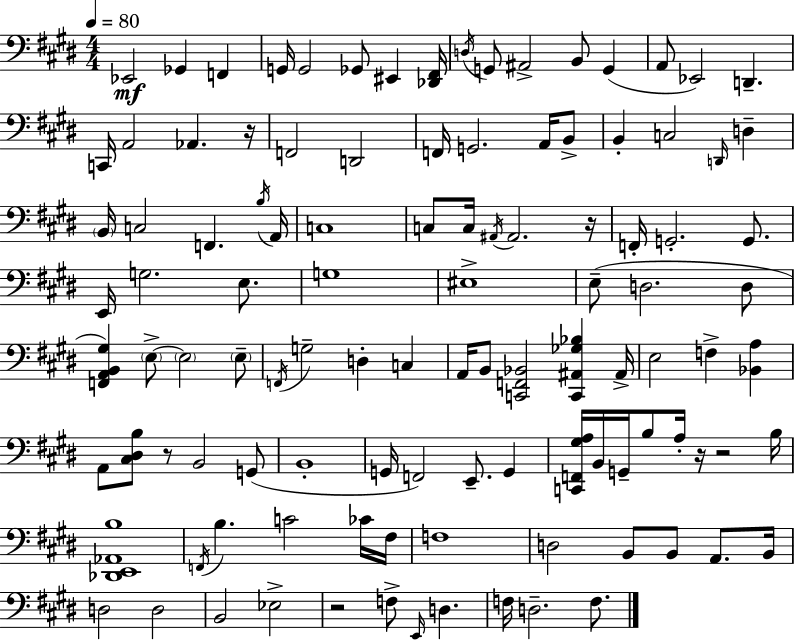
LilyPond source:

{
  \clef bass
  \numericTimeSignature
  \time 4/4
  \key e \major
  \tempo 4 = 80
  ees,2\mf ges,4 f,4 | g,16 g,2 ges,8 eis,4 <des, fis,>16 | \acciaccatura { d16 } g,8 ais,2-> b,8 g,4( | a,8 ees,2) d,4.-- | \break c,16 a,2 aes,4. r16 | f,2 d,2 | f,16 g,2. a,16 b,8-> | b,4-. c2 \grace { d,16 } d4-- | \break \parenthesize b,16 c2 f,4. \acciaccatura { b16 } a,16 | c1 | c8 c16 \acciaccatura { ais,16 } ais,2. r16 | f,16-. g,2.-. g,8. | \break e,16 g2. e8. | g1 | eis1-> | e8--( d2. d8 | \break <f, a, b, gis>4) \parenthesize e8->~ \parenthesize e2 \parenthesize e8-- | \acciaccatura { f,16 } g2-- d4-. c4 | a,16 b,8 <c, f, bes,>2 <c, ais, ges bes>4 ais,16-> | e2 f4-> <bes, a>4 | \break a,8 <cis dis b>8 r8 b,2 g,8( | b,1-. | g,16 f,2) e,8.-- g,4 | <c, f, gis a>16 b,16 g,16-- b8 a16-. r16 r2 b16 | \break <des, e, aes, b>1 | \acciaccatura { f,16 } b4. c'2 ces'16 fis16 | f1 | d2 b,8 b,8 a,8. b,16 | \break d2 d2 | b,2 ees2-> | r2 f8-> \grace { e,16 } d4. | f16 d2.-- f8. | \break \bar "|."
}